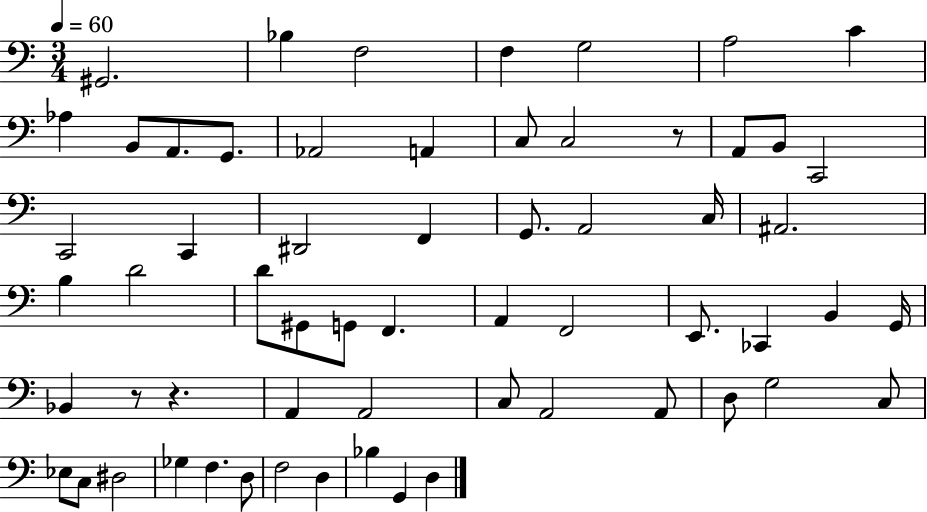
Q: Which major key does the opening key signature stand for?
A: C major